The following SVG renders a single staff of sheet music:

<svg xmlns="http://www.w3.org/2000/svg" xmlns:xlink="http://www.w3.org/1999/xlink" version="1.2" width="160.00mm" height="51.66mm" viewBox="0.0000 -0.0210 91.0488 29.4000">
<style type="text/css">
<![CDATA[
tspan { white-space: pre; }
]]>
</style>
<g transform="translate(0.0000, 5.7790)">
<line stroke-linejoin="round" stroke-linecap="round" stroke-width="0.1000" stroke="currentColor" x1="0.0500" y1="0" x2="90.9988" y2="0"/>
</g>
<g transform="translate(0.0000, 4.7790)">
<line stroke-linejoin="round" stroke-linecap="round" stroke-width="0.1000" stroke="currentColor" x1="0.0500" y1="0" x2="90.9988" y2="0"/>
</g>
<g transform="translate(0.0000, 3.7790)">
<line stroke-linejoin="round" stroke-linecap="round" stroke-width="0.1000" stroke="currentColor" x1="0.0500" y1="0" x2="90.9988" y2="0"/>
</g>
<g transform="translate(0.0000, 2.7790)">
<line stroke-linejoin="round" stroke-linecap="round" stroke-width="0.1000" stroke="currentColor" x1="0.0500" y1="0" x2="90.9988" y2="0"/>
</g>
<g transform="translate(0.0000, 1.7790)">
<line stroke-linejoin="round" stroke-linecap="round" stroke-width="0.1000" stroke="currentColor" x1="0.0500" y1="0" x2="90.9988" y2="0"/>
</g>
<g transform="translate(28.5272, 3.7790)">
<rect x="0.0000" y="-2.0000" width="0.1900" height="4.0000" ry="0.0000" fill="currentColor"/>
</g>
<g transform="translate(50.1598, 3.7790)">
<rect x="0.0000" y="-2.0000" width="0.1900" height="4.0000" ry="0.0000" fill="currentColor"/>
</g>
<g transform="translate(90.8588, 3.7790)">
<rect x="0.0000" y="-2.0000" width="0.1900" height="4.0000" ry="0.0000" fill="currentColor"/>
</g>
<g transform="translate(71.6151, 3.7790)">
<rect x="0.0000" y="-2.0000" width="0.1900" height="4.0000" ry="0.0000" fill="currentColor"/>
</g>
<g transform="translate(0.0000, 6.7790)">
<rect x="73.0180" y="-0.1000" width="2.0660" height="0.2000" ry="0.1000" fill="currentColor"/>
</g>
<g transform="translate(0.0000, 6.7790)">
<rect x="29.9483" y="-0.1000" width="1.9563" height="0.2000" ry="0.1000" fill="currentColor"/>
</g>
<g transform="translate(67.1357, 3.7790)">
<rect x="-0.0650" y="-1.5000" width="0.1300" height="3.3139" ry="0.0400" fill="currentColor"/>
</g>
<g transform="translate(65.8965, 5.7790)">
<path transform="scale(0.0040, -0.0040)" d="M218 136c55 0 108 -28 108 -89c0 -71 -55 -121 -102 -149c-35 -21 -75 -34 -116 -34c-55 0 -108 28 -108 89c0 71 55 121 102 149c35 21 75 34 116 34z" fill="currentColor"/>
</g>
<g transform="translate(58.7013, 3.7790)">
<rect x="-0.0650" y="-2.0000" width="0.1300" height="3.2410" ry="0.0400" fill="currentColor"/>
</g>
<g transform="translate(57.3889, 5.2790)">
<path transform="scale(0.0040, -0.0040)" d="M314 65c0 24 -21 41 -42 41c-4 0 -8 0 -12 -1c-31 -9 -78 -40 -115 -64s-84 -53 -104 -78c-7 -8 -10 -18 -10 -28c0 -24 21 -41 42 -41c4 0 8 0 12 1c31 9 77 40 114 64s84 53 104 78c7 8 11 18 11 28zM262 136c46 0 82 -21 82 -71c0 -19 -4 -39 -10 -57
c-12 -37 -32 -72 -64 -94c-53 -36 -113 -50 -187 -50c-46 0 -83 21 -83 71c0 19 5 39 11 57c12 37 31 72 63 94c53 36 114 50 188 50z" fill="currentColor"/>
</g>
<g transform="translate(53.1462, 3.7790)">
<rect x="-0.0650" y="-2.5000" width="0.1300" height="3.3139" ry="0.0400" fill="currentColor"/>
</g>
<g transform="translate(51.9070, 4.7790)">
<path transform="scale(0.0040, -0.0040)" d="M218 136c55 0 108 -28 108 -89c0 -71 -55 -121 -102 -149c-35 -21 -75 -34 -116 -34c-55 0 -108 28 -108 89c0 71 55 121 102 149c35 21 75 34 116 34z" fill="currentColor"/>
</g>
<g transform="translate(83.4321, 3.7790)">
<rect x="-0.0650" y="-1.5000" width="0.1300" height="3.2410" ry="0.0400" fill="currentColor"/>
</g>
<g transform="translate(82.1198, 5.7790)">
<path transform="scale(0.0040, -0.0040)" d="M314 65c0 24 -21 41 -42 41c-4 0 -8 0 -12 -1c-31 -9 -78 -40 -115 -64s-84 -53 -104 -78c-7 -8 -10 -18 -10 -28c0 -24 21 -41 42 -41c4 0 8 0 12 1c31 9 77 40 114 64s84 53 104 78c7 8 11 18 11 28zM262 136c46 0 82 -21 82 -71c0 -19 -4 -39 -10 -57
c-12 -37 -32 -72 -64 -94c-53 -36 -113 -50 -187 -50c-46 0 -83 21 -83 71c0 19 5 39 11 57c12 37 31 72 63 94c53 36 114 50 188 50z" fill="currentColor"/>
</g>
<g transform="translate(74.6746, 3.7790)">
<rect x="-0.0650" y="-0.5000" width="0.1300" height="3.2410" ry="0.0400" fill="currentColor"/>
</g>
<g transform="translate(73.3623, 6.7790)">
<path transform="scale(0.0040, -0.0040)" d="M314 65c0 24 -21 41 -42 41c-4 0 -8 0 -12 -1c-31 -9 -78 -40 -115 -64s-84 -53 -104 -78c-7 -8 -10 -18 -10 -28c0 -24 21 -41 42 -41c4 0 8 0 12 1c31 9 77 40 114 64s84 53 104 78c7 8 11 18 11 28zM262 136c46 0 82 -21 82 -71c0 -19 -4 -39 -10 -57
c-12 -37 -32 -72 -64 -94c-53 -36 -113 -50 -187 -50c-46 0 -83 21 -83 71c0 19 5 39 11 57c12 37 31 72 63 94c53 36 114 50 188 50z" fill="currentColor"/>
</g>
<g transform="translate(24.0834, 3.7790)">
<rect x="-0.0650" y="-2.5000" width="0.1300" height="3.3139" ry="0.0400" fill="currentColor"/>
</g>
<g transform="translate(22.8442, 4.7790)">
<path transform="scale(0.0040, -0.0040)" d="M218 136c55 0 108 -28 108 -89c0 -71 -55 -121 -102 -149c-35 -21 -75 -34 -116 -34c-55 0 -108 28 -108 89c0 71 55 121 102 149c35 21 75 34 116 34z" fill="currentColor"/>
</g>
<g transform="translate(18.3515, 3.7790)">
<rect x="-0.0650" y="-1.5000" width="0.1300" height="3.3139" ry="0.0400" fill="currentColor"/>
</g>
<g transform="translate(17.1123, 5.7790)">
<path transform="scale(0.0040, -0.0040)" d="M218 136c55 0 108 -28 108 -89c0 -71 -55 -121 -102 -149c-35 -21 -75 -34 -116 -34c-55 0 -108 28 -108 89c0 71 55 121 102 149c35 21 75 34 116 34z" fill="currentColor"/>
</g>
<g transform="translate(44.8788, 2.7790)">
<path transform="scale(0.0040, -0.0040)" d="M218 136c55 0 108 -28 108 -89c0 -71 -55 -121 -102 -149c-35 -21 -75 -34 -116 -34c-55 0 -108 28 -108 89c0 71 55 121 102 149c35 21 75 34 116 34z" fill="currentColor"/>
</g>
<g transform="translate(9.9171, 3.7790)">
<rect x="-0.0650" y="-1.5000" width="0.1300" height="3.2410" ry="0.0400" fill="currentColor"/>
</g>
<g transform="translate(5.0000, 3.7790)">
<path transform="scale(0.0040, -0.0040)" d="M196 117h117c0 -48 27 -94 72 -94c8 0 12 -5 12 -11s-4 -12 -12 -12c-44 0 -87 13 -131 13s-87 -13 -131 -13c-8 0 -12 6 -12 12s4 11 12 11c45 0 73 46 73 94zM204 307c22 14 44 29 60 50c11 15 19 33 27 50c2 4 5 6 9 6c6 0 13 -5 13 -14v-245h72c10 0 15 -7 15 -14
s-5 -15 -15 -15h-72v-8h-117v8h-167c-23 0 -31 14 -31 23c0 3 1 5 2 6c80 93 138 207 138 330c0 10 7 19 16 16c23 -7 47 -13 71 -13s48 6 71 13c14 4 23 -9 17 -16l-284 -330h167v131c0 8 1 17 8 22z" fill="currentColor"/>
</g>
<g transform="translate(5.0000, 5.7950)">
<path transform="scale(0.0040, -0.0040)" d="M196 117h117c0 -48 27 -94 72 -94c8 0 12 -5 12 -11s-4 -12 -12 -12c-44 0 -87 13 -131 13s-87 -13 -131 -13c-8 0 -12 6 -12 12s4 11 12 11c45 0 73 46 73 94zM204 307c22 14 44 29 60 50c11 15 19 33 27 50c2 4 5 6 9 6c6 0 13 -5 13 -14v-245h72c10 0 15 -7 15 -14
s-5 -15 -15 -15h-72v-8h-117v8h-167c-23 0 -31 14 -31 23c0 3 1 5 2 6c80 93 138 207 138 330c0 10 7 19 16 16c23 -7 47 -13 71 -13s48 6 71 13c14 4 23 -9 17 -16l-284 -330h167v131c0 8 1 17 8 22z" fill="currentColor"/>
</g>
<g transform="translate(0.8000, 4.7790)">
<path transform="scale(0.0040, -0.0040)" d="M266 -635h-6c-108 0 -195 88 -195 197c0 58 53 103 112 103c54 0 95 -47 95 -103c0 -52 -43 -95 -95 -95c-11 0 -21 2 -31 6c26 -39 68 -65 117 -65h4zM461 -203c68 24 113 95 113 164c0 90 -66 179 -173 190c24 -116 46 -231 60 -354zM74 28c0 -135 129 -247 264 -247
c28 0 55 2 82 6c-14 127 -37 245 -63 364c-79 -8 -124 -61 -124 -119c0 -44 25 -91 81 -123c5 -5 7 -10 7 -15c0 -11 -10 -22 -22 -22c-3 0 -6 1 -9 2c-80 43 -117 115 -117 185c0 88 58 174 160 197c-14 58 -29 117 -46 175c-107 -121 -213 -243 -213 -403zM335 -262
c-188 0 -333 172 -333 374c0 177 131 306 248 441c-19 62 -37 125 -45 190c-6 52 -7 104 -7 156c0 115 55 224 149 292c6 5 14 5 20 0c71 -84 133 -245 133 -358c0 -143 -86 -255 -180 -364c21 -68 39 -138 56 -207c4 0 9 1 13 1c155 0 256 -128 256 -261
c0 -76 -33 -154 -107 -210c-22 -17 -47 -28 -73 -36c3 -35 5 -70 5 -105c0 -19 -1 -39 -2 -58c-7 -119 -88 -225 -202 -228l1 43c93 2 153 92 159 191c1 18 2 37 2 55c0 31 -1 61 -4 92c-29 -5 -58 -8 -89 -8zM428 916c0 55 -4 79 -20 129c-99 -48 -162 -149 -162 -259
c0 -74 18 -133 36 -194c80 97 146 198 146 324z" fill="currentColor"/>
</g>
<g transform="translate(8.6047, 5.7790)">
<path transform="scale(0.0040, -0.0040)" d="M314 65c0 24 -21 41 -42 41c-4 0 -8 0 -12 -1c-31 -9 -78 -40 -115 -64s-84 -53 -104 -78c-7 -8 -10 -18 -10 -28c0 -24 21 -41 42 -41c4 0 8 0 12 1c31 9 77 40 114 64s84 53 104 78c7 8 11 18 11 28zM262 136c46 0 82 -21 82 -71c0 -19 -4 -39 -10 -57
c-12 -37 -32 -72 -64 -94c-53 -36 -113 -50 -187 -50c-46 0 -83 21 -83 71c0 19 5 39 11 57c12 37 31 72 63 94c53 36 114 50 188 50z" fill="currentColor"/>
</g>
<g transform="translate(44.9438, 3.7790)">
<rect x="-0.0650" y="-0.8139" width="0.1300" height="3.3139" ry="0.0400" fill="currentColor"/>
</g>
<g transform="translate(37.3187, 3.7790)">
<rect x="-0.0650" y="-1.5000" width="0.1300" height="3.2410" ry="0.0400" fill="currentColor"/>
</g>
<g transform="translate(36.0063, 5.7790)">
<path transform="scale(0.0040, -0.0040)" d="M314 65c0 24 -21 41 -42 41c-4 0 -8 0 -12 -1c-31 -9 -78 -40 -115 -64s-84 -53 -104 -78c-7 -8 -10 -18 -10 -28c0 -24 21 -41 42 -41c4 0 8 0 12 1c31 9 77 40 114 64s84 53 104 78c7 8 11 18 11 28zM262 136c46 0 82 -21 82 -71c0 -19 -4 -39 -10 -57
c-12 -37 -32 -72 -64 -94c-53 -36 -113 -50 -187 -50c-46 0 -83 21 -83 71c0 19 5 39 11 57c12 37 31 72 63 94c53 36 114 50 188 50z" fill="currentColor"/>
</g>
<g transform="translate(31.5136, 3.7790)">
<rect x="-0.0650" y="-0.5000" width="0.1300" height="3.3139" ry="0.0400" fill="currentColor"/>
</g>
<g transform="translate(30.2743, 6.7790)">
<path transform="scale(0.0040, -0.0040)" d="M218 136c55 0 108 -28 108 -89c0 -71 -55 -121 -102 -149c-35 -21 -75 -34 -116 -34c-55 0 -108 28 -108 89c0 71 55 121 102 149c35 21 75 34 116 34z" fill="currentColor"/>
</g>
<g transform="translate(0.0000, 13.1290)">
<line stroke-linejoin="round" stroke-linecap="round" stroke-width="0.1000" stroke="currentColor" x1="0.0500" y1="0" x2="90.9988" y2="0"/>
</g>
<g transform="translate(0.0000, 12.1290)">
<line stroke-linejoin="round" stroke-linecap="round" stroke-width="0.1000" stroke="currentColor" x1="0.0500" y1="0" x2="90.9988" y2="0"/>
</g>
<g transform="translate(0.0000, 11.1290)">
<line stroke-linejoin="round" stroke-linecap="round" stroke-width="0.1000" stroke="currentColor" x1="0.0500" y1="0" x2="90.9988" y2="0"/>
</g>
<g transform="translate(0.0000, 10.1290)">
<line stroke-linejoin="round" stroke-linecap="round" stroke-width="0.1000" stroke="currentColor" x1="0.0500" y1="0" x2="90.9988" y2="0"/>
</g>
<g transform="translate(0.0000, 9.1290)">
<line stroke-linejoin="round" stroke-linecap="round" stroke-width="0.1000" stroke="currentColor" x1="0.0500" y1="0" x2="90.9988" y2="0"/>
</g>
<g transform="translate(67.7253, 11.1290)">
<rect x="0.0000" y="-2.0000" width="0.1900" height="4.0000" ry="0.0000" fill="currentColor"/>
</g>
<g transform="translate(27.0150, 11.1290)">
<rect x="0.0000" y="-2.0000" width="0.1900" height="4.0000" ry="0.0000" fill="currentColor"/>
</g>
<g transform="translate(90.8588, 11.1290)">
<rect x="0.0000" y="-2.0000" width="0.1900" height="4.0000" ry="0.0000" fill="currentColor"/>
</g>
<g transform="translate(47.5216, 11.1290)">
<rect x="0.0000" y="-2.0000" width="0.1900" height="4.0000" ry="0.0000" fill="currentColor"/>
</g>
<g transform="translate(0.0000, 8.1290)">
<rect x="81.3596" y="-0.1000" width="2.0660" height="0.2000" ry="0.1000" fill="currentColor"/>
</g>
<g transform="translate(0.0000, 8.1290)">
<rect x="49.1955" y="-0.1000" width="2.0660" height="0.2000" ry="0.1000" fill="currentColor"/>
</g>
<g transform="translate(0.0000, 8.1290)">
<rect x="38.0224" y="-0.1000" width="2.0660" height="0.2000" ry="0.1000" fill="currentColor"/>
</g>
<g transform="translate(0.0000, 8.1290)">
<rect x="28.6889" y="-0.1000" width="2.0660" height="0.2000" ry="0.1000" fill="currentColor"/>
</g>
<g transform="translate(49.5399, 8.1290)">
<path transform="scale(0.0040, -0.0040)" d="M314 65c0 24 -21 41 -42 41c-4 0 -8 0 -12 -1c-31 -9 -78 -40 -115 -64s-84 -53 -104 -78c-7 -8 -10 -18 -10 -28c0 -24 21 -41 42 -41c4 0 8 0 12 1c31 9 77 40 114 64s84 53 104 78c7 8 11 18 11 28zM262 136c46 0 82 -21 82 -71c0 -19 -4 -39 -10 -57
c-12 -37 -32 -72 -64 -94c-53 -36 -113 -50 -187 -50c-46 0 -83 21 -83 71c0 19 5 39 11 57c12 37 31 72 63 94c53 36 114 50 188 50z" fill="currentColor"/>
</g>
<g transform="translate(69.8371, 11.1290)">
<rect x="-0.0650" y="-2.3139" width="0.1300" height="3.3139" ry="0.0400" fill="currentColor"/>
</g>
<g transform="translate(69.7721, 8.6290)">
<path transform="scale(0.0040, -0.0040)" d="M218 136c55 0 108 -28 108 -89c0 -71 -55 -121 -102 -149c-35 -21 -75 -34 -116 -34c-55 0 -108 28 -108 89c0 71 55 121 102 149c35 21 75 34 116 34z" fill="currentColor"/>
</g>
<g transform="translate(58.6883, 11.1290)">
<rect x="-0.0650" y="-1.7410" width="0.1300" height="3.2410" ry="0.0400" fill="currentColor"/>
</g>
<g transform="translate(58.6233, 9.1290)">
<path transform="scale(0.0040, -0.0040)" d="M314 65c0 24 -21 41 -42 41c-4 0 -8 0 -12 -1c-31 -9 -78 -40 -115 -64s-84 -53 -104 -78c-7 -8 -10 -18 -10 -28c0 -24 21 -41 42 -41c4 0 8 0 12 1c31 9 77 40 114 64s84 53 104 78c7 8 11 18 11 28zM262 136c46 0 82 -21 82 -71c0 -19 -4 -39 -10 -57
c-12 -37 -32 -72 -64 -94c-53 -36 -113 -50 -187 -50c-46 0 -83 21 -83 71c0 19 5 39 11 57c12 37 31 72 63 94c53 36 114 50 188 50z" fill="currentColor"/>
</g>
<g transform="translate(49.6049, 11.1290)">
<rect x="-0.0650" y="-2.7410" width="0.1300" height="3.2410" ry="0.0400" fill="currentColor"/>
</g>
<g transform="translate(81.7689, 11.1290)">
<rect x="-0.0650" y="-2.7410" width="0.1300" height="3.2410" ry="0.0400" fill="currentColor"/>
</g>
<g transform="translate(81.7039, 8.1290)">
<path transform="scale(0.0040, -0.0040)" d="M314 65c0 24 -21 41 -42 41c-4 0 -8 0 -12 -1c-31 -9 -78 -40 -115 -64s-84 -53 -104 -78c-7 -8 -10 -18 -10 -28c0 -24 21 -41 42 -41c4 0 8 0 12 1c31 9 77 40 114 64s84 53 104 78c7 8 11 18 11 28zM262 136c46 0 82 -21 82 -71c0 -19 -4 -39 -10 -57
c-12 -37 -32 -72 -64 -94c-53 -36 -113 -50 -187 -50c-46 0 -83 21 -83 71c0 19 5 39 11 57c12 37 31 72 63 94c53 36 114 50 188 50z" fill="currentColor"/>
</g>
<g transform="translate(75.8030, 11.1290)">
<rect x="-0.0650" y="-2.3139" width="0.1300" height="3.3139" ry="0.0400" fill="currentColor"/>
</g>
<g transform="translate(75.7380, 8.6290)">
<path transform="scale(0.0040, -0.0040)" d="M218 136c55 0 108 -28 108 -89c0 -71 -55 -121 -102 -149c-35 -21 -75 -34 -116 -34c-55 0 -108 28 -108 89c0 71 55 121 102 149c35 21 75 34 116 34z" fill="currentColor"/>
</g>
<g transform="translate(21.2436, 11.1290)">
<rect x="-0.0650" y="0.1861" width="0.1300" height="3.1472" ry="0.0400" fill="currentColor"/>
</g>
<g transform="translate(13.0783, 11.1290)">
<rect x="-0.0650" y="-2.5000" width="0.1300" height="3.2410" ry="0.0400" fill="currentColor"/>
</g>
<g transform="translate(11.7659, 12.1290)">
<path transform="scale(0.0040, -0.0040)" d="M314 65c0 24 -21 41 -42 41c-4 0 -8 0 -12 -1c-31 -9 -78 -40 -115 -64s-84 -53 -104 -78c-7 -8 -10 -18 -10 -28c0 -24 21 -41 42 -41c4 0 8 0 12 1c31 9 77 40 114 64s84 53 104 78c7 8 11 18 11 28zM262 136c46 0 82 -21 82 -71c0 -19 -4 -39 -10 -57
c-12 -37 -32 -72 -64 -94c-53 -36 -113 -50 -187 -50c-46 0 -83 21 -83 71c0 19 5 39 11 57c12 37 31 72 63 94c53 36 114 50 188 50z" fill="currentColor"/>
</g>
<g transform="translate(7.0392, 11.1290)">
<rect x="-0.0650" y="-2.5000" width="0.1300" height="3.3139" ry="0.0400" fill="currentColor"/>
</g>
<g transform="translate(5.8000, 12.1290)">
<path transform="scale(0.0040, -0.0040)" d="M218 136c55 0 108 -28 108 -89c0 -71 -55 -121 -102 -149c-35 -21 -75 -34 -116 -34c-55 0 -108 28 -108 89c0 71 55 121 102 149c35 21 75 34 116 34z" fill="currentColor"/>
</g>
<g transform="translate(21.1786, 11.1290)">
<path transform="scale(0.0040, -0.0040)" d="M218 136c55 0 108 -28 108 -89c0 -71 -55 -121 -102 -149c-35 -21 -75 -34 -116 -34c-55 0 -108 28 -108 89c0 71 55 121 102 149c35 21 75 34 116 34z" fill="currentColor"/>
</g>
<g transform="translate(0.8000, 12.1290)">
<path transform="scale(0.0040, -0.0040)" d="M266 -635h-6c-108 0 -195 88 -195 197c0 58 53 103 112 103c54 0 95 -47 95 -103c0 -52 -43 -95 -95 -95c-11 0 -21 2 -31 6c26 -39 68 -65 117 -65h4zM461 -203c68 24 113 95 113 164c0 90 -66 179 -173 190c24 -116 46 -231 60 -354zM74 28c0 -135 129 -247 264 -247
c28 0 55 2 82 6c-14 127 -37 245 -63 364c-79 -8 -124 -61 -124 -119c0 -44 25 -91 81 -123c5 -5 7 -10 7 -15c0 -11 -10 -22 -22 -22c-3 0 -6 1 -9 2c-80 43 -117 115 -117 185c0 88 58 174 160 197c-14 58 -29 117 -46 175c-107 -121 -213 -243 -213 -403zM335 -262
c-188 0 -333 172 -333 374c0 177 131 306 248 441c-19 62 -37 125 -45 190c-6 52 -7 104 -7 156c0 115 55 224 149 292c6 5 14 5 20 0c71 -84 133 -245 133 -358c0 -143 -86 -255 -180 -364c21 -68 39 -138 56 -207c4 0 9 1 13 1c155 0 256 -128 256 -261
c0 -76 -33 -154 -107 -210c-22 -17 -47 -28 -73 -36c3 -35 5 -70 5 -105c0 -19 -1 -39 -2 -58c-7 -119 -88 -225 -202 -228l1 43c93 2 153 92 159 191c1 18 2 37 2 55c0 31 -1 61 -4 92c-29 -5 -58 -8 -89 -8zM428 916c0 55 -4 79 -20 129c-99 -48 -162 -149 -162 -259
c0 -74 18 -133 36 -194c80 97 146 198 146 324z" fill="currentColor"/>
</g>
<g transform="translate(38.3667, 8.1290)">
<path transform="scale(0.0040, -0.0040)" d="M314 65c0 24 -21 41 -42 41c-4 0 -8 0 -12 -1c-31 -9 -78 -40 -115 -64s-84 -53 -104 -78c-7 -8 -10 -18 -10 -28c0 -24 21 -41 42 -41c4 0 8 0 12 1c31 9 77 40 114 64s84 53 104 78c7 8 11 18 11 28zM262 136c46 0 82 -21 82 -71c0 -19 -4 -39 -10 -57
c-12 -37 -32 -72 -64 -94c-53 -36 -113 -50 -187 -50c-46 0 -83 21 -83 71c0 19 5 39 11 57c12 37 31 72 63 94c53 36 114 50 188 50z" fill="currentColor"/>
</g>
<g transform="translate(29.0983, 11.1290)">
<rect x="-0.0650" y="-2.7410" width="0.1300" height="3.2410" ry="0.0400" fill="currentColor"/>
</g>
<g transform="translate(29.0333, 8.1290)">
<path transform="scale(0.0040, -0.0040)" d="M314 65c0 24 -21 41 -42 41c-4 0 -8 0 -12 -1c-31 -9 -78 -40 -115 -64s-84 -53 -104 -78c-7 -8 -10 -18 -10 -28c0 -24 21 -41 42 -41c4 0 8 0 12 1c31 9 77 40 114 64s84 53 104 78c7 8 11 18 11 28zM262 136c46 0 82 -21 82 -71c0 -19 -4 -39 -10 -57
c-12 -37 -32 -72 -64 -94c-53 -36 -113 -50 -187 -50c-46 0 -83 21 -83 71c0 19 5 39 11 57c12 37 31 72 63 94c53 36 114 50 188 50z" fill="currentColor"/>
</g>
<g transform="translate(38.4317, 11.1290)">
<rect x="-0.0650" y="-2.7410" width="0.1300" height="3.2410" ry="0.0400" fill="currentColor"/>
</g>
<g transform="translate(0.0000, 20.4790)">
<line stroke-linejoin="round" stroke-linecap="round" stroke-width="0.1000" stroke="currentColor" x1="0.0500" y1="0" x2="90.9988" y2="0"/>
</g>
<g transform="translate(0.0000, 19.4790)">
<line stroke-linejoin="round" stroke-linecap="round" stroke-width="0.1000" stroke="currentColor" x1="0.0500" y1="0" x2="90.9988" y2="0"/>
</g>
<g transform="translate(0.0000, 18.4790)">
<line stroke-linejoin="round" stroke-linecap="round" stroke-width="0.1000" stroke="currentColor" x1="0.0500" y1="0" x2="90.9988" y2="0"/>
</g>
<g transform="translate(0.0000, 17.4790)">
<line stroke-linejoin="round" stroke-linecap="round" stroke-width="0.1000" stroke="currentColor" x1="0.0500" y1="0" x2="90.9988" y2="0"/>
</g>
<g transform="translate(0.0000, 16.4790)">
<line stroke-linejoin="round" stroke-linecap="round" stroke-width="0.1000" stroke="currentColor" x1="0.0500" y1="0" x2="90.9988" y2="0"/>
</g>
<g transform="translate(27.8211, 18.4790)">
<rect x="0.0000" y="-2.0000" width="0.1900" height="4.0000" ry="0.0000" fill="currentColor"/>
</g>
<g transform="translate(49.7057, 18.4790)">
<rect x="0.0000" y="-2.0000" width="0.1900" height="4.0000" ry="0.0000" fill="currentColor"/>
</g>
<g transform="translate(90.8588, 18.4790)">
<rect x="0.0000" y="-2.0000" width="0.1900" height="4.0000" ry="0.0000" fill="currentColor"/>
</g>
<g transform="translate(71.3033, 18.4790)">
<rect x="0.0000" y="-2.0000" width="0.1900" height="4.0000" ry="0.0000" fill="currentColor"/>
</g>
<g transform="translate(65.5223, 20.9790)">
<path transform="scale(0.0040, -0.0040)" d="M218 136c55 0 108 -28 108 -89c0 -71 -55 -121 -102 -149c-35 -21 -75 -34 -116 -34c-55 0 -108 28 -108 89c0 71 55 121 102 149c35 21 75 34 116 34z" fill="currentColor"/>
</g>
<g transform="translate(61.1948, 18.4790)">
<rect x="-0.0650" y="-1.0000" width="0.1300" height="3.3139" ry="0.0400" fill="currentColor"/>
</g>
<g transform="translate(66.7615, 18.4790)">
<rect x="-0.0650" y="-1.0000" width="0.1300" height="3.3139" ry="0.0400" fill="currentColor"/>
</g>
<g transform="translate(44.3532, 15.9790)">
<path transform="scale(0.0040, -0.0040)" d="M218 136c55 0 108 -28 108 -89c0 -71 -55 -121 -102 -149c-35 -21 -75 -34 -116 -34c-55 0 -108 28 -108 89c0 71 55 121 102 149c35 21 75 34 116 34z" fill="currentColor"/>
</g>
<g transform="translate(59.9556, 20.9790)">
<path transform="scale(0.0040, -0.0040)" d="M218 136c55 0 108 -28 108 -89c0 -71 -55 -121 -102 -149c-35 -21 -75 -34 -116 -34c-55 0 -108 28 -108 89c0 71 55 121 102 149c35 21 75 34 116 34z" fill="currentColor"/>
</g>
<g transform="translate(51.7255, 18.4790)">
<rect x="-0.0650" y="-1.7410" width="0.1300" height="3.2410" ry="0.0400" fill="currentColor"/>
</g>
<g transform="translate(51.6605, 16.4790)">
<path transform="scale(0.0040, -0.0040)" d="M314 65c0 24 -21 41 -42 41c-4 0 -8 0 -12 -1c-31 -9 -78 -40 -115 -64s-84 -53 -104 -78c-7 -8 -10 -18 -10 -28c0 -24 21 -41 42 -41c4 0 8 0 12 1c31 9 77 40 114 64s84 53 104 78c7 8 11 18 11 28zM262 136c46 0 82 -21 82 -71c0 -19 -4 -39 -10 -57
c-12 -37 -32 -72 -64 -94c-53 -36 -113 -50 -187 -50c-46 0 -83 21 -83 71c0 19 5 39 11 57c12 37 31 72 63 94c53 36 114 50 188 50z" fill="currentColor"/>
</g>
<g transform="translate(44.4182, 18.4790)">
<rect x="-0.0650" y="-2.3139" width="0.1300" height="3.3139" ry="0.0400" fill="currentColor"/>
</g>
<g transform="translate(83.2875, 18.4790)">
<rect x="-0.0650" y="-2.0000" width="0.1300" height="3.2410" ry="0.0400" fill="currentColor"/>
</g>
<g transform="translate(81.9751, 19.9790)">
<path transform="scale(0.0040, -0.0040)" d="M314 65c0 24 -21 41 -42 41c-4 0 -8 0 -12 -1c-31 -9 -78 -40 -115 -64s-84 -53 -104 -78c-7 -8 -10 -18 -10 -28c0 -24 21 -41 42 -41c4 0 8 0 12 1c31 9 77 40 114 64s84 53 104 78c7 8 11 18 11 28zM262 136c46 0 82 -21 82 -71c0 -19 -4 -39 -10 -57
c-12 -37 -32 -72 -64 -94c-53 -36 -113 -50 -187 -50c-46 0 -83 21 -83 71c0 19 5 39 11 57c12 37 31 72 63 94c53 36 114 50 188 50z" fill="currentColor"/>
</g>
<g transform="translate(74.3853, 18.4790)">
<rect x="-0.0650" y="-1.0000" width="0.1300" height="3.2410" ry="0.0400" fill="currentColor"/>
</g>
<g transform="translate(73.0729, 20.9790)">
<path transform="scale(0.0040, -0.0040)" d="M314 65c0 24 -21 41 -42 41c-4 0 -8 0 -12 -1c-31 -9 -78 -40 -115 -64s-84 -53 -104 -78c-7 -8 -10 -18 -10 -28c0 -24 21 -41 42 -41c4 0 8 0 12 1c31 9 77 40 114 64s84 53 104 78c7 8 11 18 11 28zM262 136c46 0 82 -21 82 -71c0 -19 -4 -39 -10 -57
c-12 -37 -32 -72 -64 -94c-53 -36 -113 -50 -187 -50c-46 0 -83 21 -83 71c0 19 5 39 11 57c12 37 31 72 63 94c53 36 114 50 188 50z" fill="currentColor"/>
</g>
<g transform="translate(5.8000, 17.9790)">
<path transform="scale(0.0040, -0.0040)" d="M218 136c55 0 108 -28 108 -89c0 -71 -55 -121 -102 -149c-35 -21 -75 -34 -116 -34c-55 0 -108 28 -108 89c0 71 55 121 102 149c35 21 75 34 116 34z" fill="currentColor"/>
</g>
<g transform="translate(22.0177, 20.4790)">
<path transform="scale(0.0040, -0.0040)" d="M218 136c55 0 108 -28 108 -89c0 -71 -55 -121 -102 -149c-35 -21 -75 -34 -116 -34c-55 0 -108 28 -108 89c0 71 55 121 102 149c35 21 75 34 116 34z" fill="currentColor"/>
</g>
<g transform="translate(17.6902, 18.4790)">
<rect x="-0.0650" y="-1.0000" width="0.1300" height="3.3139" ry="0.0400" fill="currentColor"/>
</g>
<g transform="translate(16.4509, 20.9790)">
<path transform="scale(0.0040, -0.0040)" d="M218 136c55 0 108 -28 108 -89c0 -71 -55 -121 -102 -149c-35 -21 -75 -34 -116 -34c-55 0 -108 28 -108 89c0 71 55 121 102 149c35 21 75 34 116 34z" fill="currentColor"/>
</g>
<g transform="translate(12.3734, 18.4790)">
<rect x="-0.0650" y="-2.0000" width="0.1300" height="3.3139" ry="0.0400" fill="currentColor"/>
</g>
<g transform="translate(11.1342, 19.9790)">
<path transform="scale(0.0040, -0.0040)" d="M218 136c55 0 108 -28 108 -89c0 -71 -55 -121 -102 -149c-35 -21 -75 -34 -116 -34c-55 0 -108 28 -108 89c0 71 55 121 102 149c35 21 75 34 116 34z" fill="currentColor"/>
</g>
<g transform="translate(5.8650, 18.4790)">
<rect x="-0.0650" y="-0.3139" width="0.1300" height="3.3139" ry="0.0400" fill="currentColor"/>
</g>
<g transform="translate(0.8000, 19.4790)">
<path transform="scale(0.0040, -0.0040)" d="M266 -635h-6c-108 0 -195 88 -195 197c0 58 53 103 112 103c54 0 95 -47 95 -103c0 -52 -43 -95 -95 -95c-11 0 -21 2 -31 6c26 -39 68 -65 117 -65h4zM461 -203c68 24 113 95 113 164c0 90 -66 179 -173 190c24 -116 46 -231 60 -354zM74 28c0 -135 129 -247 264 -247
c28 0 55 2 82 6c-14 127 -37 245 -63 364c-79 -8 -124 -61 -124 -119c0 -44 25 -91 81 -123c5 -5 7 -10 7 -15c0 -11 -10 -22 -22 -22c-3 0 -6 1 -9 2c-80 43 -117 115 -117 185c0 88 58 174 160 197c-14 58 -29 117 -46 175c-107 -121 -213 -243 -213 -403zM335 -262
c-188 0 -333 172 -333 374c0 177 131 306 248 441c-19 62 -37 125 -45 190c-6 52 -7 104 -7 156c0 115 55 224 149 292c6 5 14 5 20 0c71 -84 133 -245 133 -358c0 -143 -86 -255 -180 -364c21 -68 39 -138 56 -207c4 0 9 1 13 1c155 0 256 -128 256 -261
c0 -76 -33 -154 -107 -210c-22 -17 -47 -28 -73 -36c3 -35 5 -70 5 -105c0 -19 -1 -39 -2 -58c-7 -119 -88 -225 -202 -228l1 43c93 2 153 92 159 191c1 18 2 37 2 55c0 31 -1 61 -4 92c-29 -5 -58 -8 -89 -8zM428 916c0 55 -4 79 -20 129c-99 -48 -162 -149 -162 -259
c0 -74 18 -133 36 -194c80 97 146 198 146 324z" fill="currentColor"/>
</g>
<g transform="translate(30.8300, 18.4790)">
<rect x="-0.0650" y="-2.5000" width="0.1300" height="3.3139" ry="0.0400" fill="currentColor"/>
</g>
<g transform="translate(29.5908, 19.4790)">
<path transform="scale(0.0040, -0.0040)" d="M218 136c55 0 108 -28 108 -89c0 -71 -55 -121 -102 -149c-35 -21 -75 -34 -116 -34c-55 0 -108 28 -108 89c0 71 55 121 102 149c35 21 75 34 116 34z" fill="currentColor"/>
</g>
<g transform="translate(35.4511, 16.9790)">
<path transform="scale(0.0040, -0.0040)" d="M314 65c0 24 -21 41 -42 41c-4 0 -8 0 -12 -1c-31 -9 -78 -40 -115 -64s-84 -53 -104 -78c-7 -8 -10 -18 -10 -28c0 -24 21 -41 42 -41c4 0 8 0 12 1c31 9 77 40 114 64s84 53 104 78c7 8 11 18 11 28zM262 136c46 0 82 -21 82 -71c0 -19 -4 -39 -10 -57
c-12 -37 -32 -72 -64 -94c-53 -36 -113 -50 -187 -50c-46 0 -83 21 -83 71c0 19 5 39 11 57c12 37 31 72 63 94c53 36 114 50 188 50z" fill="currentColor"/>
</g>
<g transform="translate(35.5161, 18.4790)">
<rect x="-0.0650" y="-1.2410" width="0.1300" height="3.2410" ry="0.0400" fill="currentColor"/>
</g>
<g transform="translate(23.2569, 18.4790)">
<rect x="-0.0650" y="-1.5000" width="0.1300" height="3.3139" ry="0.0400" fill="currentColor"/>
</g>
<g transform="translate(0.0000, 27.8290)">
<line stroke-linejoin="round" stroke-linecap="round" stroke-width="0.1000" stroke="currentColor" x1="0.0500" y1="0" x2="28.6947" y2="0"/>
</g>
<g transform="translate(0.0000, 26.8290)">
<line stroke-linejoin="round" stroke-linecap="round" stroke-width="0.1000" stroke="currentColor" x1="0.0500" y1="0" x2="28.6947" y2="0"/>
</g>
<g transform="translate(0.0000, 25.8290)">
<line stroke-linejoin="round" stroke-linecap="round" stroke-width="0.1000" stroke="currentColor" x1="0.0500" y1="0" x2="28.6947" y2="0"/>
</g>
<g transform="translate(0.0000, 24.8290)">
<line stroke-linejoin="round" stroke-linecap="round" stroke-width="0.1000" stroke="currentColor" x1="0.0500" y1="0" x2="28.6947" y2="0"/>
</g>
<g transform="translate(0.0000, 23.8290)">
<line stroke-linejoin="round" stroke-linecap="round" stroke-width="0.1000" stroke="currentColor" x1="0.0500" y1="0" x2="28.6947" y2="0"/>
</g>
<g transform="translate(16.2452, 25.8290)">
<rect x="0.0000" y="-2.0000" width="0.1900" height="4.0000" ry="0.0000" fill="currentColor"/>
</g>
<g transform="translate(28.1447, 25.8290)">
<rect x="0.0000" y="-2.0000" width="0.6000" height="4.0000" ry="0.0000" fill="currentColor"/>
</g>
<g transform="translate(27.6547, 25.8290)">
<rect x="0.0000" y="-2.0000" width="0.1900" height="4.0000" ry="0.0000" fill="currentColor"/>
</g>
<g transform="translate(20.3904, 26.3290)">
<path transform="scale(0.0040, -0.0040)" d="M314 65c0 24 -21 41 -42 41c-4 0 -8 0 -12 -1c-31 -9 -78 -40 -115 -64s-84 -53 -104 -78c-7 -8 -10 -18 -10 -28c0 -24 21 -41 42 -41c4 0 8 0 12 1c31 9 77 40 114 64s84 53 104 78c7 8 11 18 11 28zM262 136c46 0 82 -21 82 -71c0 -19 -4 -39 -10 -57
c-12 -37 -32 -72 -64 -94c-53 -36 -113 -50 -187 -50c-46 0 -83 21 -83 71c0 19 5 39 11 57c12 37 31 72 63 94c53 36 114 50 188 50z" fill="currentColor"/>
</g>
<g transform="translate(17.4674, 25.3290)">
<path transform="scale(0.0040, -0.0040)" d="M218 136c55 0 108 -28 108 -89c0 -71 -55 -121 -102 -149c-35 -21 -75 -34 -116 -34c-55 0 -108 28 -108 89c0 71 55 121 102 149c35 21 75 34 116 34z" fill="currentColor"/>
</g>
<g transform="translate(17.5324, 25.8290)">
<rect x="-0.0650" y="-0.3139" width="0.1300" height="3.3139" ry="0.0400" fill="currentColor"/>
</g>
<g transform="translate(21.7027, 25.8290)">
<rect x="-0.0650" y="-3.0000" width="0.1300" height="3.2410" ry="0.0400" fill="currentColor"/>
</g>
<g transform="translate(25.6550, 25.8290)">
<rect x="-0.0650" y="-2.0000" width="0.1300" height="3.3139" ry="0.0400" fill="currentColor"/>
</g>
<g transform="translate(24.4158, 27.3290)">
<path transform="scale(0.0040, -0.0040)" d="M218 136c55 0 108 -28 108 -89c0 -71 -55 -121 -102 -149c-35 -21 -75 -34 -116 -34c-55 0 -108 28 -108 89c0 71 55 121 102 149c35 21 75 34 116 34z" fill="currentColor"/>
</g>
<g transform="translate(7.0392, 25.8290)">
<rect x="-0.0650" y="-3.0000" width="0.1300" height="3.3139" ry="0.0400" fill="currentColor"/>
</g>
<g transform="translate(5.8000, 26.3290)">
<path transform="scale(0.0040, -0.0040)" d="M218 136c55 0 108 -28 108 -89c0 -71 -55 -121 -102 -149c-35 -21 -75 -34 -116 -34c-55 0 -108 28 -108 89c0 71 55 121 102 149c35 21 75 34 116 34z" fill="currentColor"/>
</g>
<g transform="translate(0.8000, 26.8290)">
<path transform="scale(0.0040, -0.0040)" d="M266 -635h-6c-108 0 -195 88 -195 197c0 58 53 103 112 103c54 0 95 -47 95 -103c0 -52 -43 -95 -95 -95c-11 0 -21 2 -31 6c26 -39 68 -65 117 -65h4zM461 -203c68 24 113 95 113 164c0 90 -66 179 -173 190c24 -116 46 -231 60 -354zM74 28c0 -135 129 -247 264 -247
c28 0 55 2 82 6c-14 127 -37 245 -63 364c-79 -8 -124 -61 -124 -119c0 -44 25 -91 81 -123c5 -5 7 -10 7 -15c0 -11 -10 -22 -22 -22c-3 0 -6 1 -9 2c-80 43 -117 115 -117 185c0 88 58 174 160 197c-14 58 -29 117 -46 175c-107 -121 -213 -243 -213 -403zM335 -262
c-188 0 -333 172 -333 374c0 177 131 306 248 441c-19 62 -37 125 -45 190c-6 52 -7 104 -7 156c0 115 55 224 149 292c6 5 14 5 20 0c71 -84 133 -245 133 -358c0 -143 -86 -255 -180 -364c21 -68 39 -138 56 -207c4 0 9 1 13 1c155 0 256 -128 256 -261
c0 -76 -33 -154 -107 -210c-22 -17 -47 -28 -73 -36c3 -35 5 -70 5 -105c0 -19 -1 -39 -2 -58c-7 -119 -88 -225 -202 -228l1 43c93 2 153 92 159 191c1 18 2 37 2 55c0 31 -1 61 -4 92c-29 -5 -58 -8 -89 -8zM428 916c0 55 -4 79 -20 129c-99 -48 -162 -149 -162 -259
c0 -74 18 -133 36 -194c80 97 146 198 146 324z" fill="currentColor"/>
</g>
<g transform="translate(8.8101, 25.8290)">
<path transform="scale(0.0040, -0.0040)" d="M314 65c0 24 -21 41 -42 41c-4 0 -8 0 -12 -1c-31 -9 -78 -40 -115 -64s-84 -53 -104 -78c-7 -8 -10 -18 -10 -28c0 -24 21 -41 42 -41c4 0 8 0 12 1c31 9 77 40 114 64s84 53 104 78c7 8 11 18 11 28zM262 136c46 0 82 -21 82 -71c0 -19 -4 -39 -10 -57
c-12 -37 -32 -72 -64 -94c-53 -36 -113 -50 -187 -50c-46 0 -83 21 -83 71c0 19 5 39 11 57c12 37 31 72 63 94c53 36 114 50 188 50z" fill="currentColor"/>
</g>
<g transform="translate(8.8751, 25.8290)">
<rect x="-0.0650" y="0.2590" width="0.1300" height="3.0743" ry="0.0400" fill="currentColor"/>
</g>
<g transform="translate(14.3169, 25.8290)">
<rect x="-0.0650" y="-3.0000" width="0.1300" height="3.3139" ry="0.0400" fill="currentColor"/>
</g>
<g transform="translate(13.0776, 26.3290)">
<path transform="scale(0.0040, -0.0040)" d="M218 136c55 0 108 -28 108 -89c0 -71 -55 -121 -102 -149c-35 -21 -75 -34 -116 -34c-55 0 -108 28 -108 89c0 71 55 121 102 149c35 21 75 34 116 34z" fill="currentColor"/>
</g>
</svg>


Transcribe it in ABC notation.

X:1
T:
M:4/4
L:1/8
K:C
E4 E2 G2 | C2 E4 d2 | G2 F4 E2 | C4 E4 |
G2 G4 B2 | a4 a4 | a4 f4 | g2 g2 a4 |
c2 F2 D2 E2 | G2 e4 g2 | f4 D2 D2 | D4 F4 |
A2 B4 A2 | c2 A4 F2 |]